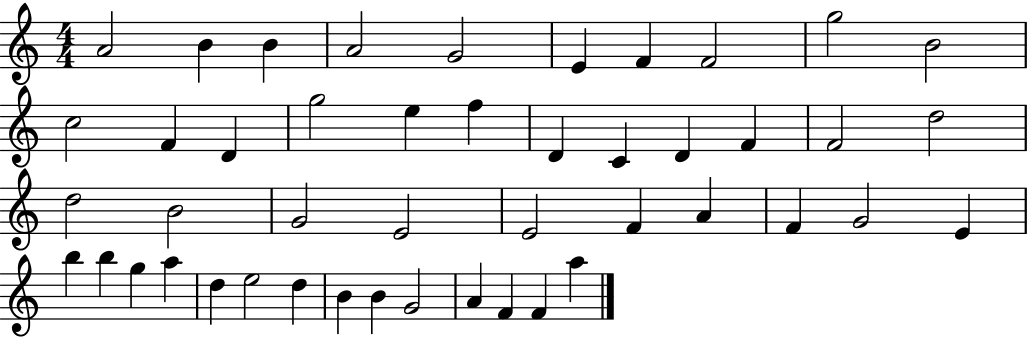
{
  \clef treble
  \numericTimeSignature
  \time 4/4
  \key c \major
  a'2 b'4 b'4 | a'2 g'2 | e'4 f'4 f'2 | g''2 b'2 | \break c''2 f'4 d'4 | g''2 e''4 f''4 | d'4 c'4 d'4 f'4 | f'2 d''2 | \break d''2 b'2 | g'2 e'2 | e'2 f'4 a'4 | f'4 g'2 e'4 | \break b''4 b''4 g''4 a''4 | d''4 e''2 d''4 | b'4 b'4 g'2 | a'4 f'4 f'4 a''4 | \break \bar "|."
}